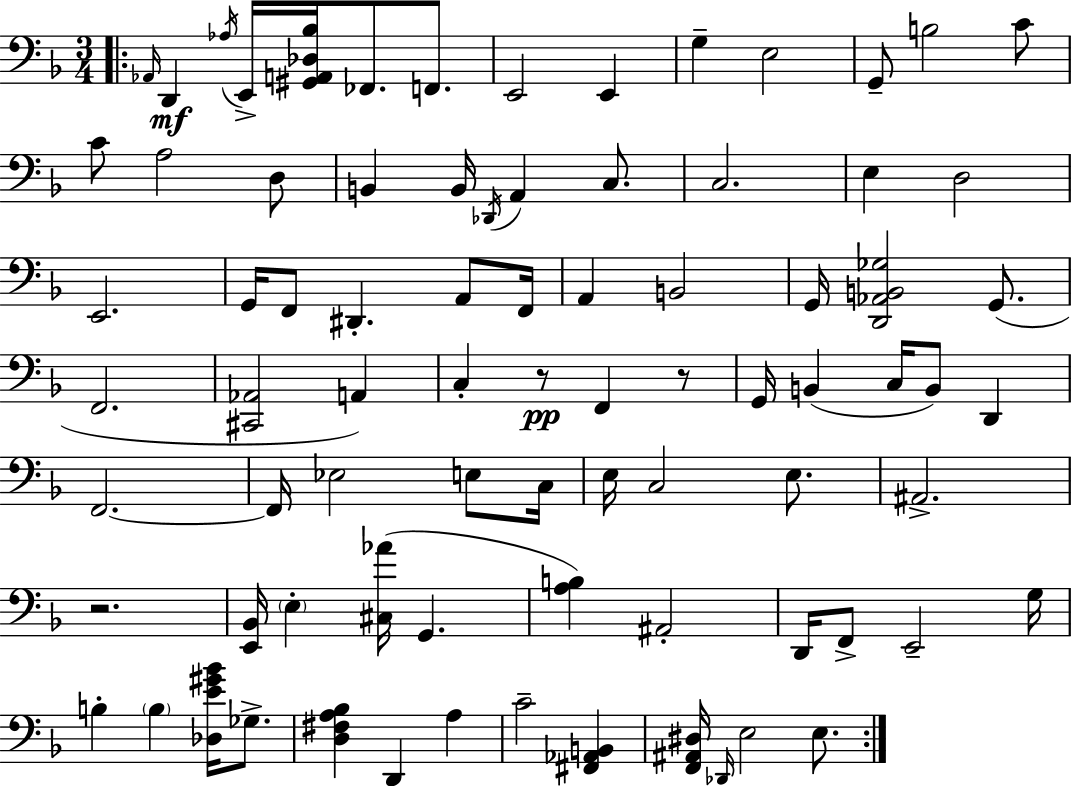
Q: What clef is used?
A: bass